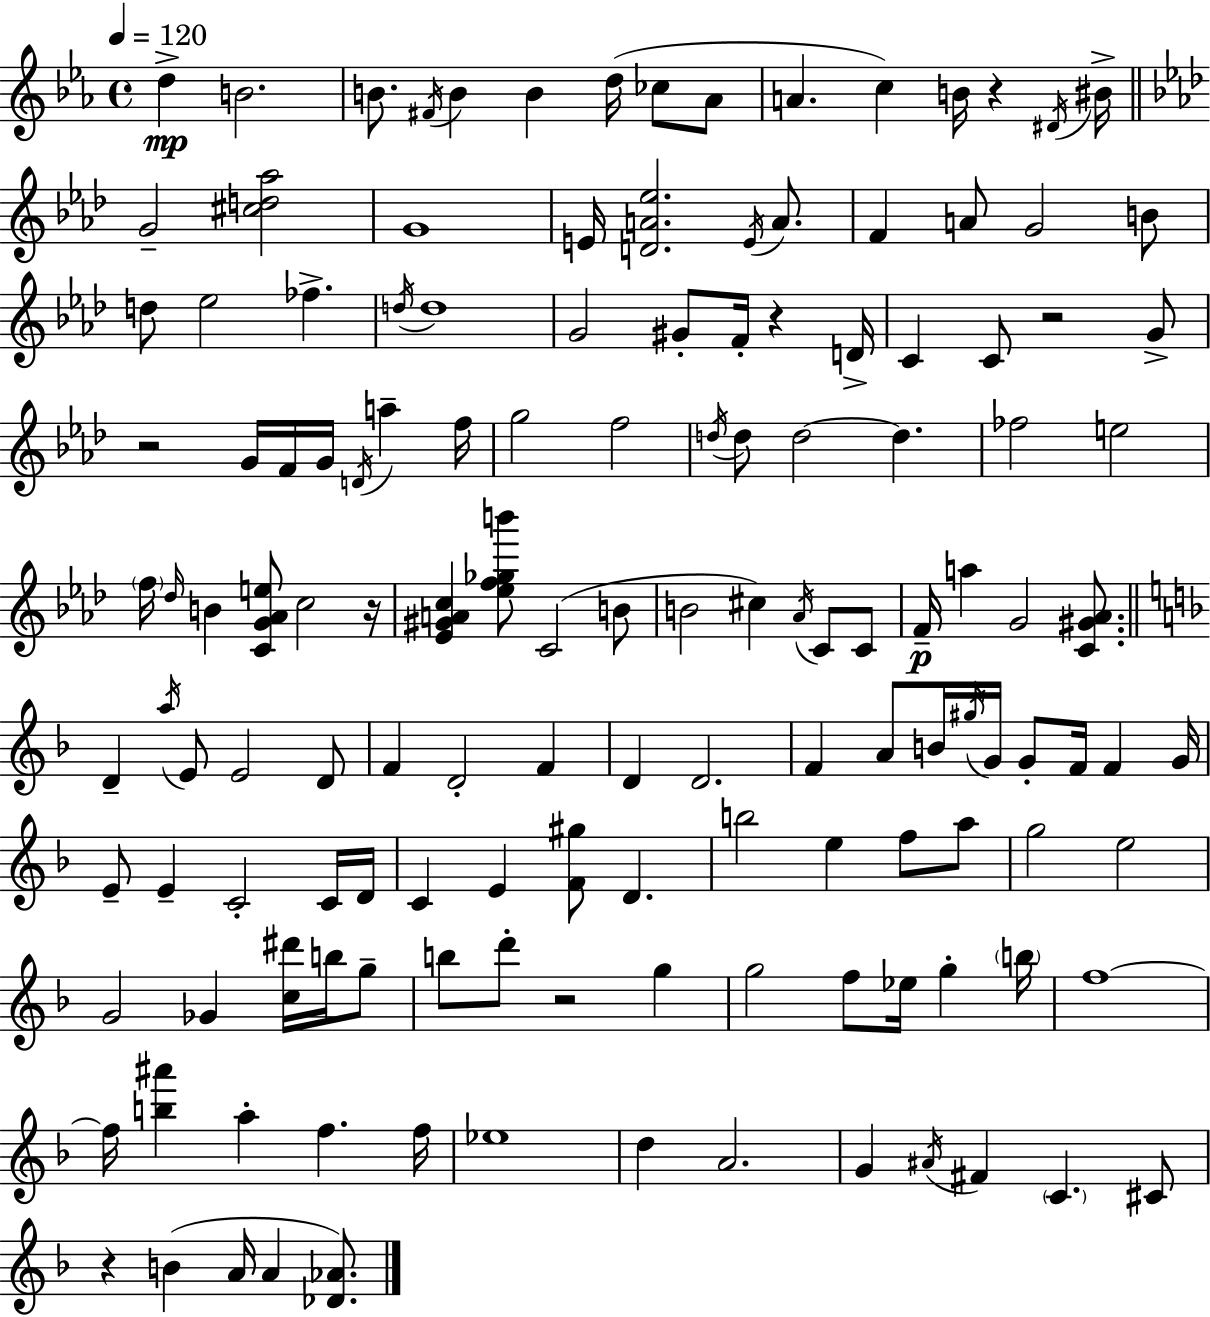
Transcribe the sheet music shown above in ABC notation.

X:1
T:
M:C
L:1/8
Q:1/4=120
K:Cm
!mp!!accent!d2 =B6 | =B3/2 {/^F/2} =B2 =B2 (d/2 _c A | =A3 c2) =B/2 z2 {/^D/2} !accent!^B/2 ||
K:Ab
!tenuto!G4 [^c=da]4 | G8 | =E/2 [=D=A_e]6 {/=E/2} =A3/2 | F2 =A G4 =B |
=d e4 !accent!_f3 | {/=d/2} =d8 | G4 .^G .F/2 z2 !accent!=D/2 | C2 C z4 !accent!G |
z4 G/2 F/2 G/2 {/=D/2} !tenuto!=a2 f/2 | g4 f4 | {/=d/2} =d =d4- =d3 | _f4 =e4 |
f/2 {d/2} =B2 [CGA=e] c4 z/2 | [E^G=Ac]2 [ef_g=b'] (C4 =B | =B4 ^c2) {/A/2} =C =C | !p!!tenuto!F/2 =a2 G4 [C^G_A]3/2 ||
K:Dm
!tenuto!D2 {/a/2} E E4 D | F2 .D4 F2 | D2 D6 | F2 A =B/2 {/^g/2} =G/2 .=G F/2 F2 =G/2 |
!tenuto!E !tenuto!E2 .C4 C/2 D/2 | C2 E2 [F^g] D3 | =b4 e2 f a | g4 e4 |
G4 _G2 [c^d']/2 =b/2 !tenuto!=g | =b .d' z4 g2 | g4 f _e/2 .g2 =b/2 | f8- |
f/2 [=b^a']2 .=a2 f3 f/2 | _e8 | d2 A6 | G2 {/^A/2} ^F2 C3 ^C |
z2 (=B2 A/2 A2 [_D_A]3/2) |]